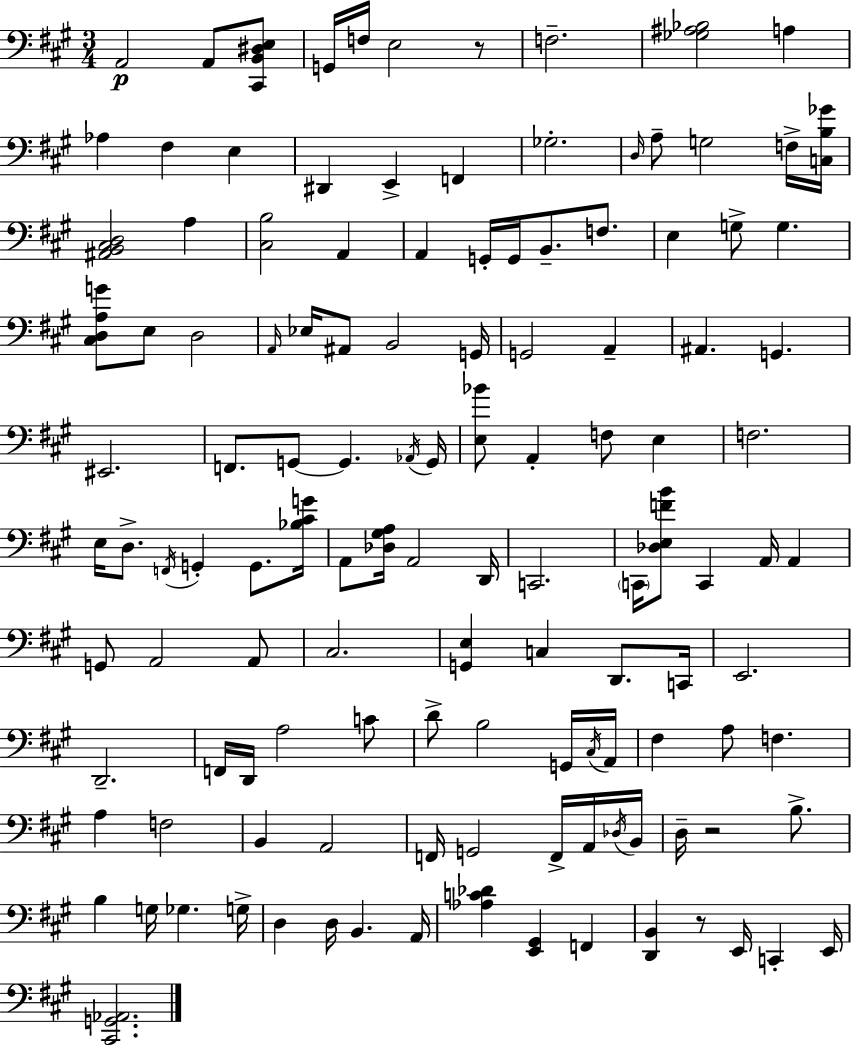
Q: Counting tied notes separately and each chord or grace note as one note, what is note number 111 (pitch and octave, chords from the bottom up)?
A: D3